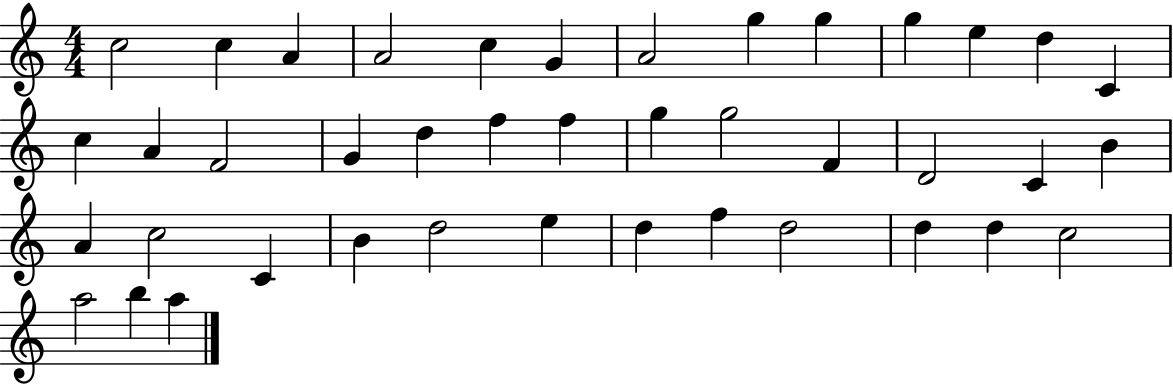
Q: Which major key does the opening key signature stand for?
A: C major